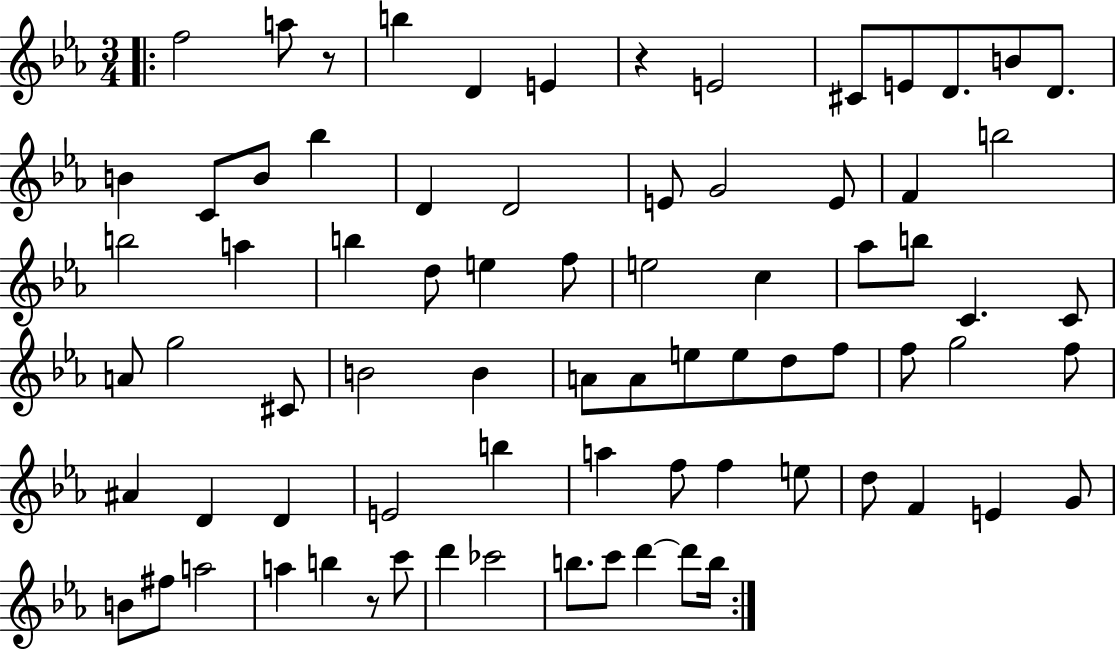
X:1
T:
M:3/4
L:1/8
K:Eb
|: f4 =a z | =b2 D2 =E2 | z2 =E4 | ^C =E D3/2 =B D3/2 |
=B2 C =B _b2 | D2 D4 | =E G4 =E | F2 =b4 |
=b4 =a2 | =b2 d =e2 f | =e4 c2 | a =b C3 C |
=A g4 ^C | =B4 =B2 | =A =A =e =e d f | f g4 f |
^A2 D2 D2 | =E4 =b2 | =a2 f f2 =e | d F2 =E2 G |
=B ^f =a4 | =a2 =b2 z c' | d'2 _c'4 | =b3/2 c' d'2- d' =b/2 :|